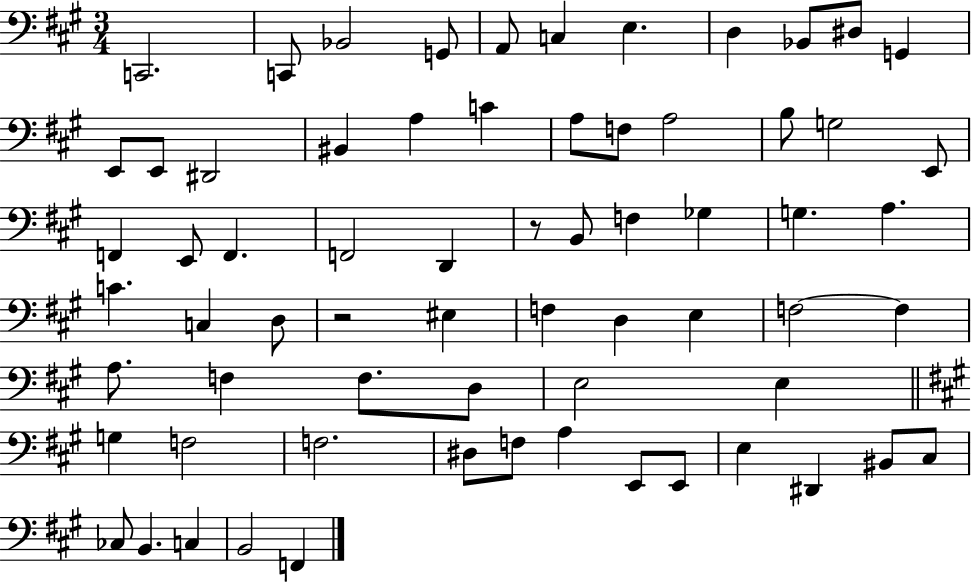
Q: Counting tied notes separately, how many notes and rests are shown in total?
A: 67